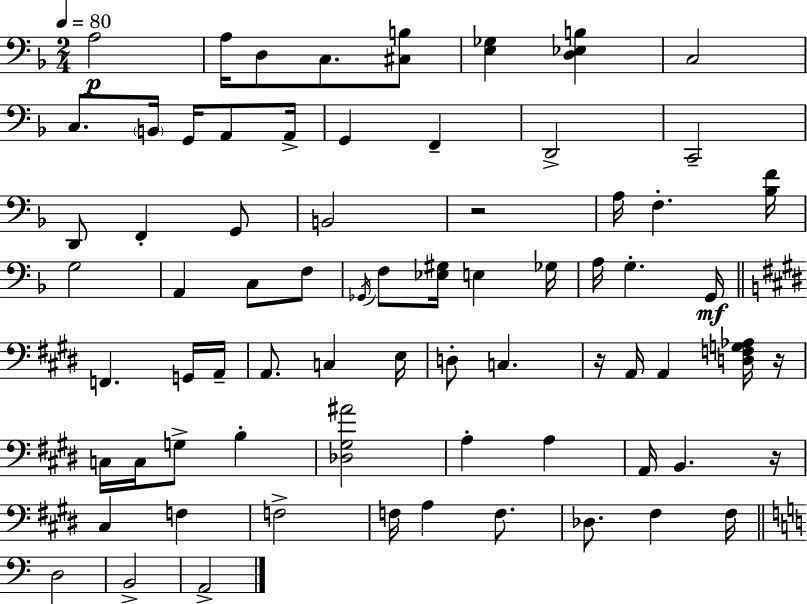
{
  \clef bass
  \numericTimeSignature
  \time 2/4
  \key d \minor
  \tempo 4 = 80
  a2\p | a16 d8 c8. <cis b>8 | <e ges>4 <d ees b>4 | c2 | \break c8. \parenthesize b,16 g,16 a,8 a,16-> | g,4 f,4-- | d,2-> | c,2-- | \break d,8 f,4-. g,8 | b,2 | r2 | a16 f4.-. <bes f'>16 | \break g2 | a,4 c8 f8 | \acciaccatura { ges,16 } f8 <ees gis>16 e4 ges16 | a16 g4.-. g,16\mf | \break \bar "||" \break \key e \major f,4. g,16 a,16-- | a,8. c4 e16 | d8-. c4. | r16 a,16 a,4 <d f g aes>16 r16 | \break c16 c16 g8-> b4-. | <des gis ais'>2 | a4-. a4 | a,16 b,4. r16 | \break cis4 f4 | f2-> | f16 a4 f8. | des8. fis4 fis16 | \break \bar "||" \break \key c \major d2 | b,2-> | a,2-> | \bar "|."
}